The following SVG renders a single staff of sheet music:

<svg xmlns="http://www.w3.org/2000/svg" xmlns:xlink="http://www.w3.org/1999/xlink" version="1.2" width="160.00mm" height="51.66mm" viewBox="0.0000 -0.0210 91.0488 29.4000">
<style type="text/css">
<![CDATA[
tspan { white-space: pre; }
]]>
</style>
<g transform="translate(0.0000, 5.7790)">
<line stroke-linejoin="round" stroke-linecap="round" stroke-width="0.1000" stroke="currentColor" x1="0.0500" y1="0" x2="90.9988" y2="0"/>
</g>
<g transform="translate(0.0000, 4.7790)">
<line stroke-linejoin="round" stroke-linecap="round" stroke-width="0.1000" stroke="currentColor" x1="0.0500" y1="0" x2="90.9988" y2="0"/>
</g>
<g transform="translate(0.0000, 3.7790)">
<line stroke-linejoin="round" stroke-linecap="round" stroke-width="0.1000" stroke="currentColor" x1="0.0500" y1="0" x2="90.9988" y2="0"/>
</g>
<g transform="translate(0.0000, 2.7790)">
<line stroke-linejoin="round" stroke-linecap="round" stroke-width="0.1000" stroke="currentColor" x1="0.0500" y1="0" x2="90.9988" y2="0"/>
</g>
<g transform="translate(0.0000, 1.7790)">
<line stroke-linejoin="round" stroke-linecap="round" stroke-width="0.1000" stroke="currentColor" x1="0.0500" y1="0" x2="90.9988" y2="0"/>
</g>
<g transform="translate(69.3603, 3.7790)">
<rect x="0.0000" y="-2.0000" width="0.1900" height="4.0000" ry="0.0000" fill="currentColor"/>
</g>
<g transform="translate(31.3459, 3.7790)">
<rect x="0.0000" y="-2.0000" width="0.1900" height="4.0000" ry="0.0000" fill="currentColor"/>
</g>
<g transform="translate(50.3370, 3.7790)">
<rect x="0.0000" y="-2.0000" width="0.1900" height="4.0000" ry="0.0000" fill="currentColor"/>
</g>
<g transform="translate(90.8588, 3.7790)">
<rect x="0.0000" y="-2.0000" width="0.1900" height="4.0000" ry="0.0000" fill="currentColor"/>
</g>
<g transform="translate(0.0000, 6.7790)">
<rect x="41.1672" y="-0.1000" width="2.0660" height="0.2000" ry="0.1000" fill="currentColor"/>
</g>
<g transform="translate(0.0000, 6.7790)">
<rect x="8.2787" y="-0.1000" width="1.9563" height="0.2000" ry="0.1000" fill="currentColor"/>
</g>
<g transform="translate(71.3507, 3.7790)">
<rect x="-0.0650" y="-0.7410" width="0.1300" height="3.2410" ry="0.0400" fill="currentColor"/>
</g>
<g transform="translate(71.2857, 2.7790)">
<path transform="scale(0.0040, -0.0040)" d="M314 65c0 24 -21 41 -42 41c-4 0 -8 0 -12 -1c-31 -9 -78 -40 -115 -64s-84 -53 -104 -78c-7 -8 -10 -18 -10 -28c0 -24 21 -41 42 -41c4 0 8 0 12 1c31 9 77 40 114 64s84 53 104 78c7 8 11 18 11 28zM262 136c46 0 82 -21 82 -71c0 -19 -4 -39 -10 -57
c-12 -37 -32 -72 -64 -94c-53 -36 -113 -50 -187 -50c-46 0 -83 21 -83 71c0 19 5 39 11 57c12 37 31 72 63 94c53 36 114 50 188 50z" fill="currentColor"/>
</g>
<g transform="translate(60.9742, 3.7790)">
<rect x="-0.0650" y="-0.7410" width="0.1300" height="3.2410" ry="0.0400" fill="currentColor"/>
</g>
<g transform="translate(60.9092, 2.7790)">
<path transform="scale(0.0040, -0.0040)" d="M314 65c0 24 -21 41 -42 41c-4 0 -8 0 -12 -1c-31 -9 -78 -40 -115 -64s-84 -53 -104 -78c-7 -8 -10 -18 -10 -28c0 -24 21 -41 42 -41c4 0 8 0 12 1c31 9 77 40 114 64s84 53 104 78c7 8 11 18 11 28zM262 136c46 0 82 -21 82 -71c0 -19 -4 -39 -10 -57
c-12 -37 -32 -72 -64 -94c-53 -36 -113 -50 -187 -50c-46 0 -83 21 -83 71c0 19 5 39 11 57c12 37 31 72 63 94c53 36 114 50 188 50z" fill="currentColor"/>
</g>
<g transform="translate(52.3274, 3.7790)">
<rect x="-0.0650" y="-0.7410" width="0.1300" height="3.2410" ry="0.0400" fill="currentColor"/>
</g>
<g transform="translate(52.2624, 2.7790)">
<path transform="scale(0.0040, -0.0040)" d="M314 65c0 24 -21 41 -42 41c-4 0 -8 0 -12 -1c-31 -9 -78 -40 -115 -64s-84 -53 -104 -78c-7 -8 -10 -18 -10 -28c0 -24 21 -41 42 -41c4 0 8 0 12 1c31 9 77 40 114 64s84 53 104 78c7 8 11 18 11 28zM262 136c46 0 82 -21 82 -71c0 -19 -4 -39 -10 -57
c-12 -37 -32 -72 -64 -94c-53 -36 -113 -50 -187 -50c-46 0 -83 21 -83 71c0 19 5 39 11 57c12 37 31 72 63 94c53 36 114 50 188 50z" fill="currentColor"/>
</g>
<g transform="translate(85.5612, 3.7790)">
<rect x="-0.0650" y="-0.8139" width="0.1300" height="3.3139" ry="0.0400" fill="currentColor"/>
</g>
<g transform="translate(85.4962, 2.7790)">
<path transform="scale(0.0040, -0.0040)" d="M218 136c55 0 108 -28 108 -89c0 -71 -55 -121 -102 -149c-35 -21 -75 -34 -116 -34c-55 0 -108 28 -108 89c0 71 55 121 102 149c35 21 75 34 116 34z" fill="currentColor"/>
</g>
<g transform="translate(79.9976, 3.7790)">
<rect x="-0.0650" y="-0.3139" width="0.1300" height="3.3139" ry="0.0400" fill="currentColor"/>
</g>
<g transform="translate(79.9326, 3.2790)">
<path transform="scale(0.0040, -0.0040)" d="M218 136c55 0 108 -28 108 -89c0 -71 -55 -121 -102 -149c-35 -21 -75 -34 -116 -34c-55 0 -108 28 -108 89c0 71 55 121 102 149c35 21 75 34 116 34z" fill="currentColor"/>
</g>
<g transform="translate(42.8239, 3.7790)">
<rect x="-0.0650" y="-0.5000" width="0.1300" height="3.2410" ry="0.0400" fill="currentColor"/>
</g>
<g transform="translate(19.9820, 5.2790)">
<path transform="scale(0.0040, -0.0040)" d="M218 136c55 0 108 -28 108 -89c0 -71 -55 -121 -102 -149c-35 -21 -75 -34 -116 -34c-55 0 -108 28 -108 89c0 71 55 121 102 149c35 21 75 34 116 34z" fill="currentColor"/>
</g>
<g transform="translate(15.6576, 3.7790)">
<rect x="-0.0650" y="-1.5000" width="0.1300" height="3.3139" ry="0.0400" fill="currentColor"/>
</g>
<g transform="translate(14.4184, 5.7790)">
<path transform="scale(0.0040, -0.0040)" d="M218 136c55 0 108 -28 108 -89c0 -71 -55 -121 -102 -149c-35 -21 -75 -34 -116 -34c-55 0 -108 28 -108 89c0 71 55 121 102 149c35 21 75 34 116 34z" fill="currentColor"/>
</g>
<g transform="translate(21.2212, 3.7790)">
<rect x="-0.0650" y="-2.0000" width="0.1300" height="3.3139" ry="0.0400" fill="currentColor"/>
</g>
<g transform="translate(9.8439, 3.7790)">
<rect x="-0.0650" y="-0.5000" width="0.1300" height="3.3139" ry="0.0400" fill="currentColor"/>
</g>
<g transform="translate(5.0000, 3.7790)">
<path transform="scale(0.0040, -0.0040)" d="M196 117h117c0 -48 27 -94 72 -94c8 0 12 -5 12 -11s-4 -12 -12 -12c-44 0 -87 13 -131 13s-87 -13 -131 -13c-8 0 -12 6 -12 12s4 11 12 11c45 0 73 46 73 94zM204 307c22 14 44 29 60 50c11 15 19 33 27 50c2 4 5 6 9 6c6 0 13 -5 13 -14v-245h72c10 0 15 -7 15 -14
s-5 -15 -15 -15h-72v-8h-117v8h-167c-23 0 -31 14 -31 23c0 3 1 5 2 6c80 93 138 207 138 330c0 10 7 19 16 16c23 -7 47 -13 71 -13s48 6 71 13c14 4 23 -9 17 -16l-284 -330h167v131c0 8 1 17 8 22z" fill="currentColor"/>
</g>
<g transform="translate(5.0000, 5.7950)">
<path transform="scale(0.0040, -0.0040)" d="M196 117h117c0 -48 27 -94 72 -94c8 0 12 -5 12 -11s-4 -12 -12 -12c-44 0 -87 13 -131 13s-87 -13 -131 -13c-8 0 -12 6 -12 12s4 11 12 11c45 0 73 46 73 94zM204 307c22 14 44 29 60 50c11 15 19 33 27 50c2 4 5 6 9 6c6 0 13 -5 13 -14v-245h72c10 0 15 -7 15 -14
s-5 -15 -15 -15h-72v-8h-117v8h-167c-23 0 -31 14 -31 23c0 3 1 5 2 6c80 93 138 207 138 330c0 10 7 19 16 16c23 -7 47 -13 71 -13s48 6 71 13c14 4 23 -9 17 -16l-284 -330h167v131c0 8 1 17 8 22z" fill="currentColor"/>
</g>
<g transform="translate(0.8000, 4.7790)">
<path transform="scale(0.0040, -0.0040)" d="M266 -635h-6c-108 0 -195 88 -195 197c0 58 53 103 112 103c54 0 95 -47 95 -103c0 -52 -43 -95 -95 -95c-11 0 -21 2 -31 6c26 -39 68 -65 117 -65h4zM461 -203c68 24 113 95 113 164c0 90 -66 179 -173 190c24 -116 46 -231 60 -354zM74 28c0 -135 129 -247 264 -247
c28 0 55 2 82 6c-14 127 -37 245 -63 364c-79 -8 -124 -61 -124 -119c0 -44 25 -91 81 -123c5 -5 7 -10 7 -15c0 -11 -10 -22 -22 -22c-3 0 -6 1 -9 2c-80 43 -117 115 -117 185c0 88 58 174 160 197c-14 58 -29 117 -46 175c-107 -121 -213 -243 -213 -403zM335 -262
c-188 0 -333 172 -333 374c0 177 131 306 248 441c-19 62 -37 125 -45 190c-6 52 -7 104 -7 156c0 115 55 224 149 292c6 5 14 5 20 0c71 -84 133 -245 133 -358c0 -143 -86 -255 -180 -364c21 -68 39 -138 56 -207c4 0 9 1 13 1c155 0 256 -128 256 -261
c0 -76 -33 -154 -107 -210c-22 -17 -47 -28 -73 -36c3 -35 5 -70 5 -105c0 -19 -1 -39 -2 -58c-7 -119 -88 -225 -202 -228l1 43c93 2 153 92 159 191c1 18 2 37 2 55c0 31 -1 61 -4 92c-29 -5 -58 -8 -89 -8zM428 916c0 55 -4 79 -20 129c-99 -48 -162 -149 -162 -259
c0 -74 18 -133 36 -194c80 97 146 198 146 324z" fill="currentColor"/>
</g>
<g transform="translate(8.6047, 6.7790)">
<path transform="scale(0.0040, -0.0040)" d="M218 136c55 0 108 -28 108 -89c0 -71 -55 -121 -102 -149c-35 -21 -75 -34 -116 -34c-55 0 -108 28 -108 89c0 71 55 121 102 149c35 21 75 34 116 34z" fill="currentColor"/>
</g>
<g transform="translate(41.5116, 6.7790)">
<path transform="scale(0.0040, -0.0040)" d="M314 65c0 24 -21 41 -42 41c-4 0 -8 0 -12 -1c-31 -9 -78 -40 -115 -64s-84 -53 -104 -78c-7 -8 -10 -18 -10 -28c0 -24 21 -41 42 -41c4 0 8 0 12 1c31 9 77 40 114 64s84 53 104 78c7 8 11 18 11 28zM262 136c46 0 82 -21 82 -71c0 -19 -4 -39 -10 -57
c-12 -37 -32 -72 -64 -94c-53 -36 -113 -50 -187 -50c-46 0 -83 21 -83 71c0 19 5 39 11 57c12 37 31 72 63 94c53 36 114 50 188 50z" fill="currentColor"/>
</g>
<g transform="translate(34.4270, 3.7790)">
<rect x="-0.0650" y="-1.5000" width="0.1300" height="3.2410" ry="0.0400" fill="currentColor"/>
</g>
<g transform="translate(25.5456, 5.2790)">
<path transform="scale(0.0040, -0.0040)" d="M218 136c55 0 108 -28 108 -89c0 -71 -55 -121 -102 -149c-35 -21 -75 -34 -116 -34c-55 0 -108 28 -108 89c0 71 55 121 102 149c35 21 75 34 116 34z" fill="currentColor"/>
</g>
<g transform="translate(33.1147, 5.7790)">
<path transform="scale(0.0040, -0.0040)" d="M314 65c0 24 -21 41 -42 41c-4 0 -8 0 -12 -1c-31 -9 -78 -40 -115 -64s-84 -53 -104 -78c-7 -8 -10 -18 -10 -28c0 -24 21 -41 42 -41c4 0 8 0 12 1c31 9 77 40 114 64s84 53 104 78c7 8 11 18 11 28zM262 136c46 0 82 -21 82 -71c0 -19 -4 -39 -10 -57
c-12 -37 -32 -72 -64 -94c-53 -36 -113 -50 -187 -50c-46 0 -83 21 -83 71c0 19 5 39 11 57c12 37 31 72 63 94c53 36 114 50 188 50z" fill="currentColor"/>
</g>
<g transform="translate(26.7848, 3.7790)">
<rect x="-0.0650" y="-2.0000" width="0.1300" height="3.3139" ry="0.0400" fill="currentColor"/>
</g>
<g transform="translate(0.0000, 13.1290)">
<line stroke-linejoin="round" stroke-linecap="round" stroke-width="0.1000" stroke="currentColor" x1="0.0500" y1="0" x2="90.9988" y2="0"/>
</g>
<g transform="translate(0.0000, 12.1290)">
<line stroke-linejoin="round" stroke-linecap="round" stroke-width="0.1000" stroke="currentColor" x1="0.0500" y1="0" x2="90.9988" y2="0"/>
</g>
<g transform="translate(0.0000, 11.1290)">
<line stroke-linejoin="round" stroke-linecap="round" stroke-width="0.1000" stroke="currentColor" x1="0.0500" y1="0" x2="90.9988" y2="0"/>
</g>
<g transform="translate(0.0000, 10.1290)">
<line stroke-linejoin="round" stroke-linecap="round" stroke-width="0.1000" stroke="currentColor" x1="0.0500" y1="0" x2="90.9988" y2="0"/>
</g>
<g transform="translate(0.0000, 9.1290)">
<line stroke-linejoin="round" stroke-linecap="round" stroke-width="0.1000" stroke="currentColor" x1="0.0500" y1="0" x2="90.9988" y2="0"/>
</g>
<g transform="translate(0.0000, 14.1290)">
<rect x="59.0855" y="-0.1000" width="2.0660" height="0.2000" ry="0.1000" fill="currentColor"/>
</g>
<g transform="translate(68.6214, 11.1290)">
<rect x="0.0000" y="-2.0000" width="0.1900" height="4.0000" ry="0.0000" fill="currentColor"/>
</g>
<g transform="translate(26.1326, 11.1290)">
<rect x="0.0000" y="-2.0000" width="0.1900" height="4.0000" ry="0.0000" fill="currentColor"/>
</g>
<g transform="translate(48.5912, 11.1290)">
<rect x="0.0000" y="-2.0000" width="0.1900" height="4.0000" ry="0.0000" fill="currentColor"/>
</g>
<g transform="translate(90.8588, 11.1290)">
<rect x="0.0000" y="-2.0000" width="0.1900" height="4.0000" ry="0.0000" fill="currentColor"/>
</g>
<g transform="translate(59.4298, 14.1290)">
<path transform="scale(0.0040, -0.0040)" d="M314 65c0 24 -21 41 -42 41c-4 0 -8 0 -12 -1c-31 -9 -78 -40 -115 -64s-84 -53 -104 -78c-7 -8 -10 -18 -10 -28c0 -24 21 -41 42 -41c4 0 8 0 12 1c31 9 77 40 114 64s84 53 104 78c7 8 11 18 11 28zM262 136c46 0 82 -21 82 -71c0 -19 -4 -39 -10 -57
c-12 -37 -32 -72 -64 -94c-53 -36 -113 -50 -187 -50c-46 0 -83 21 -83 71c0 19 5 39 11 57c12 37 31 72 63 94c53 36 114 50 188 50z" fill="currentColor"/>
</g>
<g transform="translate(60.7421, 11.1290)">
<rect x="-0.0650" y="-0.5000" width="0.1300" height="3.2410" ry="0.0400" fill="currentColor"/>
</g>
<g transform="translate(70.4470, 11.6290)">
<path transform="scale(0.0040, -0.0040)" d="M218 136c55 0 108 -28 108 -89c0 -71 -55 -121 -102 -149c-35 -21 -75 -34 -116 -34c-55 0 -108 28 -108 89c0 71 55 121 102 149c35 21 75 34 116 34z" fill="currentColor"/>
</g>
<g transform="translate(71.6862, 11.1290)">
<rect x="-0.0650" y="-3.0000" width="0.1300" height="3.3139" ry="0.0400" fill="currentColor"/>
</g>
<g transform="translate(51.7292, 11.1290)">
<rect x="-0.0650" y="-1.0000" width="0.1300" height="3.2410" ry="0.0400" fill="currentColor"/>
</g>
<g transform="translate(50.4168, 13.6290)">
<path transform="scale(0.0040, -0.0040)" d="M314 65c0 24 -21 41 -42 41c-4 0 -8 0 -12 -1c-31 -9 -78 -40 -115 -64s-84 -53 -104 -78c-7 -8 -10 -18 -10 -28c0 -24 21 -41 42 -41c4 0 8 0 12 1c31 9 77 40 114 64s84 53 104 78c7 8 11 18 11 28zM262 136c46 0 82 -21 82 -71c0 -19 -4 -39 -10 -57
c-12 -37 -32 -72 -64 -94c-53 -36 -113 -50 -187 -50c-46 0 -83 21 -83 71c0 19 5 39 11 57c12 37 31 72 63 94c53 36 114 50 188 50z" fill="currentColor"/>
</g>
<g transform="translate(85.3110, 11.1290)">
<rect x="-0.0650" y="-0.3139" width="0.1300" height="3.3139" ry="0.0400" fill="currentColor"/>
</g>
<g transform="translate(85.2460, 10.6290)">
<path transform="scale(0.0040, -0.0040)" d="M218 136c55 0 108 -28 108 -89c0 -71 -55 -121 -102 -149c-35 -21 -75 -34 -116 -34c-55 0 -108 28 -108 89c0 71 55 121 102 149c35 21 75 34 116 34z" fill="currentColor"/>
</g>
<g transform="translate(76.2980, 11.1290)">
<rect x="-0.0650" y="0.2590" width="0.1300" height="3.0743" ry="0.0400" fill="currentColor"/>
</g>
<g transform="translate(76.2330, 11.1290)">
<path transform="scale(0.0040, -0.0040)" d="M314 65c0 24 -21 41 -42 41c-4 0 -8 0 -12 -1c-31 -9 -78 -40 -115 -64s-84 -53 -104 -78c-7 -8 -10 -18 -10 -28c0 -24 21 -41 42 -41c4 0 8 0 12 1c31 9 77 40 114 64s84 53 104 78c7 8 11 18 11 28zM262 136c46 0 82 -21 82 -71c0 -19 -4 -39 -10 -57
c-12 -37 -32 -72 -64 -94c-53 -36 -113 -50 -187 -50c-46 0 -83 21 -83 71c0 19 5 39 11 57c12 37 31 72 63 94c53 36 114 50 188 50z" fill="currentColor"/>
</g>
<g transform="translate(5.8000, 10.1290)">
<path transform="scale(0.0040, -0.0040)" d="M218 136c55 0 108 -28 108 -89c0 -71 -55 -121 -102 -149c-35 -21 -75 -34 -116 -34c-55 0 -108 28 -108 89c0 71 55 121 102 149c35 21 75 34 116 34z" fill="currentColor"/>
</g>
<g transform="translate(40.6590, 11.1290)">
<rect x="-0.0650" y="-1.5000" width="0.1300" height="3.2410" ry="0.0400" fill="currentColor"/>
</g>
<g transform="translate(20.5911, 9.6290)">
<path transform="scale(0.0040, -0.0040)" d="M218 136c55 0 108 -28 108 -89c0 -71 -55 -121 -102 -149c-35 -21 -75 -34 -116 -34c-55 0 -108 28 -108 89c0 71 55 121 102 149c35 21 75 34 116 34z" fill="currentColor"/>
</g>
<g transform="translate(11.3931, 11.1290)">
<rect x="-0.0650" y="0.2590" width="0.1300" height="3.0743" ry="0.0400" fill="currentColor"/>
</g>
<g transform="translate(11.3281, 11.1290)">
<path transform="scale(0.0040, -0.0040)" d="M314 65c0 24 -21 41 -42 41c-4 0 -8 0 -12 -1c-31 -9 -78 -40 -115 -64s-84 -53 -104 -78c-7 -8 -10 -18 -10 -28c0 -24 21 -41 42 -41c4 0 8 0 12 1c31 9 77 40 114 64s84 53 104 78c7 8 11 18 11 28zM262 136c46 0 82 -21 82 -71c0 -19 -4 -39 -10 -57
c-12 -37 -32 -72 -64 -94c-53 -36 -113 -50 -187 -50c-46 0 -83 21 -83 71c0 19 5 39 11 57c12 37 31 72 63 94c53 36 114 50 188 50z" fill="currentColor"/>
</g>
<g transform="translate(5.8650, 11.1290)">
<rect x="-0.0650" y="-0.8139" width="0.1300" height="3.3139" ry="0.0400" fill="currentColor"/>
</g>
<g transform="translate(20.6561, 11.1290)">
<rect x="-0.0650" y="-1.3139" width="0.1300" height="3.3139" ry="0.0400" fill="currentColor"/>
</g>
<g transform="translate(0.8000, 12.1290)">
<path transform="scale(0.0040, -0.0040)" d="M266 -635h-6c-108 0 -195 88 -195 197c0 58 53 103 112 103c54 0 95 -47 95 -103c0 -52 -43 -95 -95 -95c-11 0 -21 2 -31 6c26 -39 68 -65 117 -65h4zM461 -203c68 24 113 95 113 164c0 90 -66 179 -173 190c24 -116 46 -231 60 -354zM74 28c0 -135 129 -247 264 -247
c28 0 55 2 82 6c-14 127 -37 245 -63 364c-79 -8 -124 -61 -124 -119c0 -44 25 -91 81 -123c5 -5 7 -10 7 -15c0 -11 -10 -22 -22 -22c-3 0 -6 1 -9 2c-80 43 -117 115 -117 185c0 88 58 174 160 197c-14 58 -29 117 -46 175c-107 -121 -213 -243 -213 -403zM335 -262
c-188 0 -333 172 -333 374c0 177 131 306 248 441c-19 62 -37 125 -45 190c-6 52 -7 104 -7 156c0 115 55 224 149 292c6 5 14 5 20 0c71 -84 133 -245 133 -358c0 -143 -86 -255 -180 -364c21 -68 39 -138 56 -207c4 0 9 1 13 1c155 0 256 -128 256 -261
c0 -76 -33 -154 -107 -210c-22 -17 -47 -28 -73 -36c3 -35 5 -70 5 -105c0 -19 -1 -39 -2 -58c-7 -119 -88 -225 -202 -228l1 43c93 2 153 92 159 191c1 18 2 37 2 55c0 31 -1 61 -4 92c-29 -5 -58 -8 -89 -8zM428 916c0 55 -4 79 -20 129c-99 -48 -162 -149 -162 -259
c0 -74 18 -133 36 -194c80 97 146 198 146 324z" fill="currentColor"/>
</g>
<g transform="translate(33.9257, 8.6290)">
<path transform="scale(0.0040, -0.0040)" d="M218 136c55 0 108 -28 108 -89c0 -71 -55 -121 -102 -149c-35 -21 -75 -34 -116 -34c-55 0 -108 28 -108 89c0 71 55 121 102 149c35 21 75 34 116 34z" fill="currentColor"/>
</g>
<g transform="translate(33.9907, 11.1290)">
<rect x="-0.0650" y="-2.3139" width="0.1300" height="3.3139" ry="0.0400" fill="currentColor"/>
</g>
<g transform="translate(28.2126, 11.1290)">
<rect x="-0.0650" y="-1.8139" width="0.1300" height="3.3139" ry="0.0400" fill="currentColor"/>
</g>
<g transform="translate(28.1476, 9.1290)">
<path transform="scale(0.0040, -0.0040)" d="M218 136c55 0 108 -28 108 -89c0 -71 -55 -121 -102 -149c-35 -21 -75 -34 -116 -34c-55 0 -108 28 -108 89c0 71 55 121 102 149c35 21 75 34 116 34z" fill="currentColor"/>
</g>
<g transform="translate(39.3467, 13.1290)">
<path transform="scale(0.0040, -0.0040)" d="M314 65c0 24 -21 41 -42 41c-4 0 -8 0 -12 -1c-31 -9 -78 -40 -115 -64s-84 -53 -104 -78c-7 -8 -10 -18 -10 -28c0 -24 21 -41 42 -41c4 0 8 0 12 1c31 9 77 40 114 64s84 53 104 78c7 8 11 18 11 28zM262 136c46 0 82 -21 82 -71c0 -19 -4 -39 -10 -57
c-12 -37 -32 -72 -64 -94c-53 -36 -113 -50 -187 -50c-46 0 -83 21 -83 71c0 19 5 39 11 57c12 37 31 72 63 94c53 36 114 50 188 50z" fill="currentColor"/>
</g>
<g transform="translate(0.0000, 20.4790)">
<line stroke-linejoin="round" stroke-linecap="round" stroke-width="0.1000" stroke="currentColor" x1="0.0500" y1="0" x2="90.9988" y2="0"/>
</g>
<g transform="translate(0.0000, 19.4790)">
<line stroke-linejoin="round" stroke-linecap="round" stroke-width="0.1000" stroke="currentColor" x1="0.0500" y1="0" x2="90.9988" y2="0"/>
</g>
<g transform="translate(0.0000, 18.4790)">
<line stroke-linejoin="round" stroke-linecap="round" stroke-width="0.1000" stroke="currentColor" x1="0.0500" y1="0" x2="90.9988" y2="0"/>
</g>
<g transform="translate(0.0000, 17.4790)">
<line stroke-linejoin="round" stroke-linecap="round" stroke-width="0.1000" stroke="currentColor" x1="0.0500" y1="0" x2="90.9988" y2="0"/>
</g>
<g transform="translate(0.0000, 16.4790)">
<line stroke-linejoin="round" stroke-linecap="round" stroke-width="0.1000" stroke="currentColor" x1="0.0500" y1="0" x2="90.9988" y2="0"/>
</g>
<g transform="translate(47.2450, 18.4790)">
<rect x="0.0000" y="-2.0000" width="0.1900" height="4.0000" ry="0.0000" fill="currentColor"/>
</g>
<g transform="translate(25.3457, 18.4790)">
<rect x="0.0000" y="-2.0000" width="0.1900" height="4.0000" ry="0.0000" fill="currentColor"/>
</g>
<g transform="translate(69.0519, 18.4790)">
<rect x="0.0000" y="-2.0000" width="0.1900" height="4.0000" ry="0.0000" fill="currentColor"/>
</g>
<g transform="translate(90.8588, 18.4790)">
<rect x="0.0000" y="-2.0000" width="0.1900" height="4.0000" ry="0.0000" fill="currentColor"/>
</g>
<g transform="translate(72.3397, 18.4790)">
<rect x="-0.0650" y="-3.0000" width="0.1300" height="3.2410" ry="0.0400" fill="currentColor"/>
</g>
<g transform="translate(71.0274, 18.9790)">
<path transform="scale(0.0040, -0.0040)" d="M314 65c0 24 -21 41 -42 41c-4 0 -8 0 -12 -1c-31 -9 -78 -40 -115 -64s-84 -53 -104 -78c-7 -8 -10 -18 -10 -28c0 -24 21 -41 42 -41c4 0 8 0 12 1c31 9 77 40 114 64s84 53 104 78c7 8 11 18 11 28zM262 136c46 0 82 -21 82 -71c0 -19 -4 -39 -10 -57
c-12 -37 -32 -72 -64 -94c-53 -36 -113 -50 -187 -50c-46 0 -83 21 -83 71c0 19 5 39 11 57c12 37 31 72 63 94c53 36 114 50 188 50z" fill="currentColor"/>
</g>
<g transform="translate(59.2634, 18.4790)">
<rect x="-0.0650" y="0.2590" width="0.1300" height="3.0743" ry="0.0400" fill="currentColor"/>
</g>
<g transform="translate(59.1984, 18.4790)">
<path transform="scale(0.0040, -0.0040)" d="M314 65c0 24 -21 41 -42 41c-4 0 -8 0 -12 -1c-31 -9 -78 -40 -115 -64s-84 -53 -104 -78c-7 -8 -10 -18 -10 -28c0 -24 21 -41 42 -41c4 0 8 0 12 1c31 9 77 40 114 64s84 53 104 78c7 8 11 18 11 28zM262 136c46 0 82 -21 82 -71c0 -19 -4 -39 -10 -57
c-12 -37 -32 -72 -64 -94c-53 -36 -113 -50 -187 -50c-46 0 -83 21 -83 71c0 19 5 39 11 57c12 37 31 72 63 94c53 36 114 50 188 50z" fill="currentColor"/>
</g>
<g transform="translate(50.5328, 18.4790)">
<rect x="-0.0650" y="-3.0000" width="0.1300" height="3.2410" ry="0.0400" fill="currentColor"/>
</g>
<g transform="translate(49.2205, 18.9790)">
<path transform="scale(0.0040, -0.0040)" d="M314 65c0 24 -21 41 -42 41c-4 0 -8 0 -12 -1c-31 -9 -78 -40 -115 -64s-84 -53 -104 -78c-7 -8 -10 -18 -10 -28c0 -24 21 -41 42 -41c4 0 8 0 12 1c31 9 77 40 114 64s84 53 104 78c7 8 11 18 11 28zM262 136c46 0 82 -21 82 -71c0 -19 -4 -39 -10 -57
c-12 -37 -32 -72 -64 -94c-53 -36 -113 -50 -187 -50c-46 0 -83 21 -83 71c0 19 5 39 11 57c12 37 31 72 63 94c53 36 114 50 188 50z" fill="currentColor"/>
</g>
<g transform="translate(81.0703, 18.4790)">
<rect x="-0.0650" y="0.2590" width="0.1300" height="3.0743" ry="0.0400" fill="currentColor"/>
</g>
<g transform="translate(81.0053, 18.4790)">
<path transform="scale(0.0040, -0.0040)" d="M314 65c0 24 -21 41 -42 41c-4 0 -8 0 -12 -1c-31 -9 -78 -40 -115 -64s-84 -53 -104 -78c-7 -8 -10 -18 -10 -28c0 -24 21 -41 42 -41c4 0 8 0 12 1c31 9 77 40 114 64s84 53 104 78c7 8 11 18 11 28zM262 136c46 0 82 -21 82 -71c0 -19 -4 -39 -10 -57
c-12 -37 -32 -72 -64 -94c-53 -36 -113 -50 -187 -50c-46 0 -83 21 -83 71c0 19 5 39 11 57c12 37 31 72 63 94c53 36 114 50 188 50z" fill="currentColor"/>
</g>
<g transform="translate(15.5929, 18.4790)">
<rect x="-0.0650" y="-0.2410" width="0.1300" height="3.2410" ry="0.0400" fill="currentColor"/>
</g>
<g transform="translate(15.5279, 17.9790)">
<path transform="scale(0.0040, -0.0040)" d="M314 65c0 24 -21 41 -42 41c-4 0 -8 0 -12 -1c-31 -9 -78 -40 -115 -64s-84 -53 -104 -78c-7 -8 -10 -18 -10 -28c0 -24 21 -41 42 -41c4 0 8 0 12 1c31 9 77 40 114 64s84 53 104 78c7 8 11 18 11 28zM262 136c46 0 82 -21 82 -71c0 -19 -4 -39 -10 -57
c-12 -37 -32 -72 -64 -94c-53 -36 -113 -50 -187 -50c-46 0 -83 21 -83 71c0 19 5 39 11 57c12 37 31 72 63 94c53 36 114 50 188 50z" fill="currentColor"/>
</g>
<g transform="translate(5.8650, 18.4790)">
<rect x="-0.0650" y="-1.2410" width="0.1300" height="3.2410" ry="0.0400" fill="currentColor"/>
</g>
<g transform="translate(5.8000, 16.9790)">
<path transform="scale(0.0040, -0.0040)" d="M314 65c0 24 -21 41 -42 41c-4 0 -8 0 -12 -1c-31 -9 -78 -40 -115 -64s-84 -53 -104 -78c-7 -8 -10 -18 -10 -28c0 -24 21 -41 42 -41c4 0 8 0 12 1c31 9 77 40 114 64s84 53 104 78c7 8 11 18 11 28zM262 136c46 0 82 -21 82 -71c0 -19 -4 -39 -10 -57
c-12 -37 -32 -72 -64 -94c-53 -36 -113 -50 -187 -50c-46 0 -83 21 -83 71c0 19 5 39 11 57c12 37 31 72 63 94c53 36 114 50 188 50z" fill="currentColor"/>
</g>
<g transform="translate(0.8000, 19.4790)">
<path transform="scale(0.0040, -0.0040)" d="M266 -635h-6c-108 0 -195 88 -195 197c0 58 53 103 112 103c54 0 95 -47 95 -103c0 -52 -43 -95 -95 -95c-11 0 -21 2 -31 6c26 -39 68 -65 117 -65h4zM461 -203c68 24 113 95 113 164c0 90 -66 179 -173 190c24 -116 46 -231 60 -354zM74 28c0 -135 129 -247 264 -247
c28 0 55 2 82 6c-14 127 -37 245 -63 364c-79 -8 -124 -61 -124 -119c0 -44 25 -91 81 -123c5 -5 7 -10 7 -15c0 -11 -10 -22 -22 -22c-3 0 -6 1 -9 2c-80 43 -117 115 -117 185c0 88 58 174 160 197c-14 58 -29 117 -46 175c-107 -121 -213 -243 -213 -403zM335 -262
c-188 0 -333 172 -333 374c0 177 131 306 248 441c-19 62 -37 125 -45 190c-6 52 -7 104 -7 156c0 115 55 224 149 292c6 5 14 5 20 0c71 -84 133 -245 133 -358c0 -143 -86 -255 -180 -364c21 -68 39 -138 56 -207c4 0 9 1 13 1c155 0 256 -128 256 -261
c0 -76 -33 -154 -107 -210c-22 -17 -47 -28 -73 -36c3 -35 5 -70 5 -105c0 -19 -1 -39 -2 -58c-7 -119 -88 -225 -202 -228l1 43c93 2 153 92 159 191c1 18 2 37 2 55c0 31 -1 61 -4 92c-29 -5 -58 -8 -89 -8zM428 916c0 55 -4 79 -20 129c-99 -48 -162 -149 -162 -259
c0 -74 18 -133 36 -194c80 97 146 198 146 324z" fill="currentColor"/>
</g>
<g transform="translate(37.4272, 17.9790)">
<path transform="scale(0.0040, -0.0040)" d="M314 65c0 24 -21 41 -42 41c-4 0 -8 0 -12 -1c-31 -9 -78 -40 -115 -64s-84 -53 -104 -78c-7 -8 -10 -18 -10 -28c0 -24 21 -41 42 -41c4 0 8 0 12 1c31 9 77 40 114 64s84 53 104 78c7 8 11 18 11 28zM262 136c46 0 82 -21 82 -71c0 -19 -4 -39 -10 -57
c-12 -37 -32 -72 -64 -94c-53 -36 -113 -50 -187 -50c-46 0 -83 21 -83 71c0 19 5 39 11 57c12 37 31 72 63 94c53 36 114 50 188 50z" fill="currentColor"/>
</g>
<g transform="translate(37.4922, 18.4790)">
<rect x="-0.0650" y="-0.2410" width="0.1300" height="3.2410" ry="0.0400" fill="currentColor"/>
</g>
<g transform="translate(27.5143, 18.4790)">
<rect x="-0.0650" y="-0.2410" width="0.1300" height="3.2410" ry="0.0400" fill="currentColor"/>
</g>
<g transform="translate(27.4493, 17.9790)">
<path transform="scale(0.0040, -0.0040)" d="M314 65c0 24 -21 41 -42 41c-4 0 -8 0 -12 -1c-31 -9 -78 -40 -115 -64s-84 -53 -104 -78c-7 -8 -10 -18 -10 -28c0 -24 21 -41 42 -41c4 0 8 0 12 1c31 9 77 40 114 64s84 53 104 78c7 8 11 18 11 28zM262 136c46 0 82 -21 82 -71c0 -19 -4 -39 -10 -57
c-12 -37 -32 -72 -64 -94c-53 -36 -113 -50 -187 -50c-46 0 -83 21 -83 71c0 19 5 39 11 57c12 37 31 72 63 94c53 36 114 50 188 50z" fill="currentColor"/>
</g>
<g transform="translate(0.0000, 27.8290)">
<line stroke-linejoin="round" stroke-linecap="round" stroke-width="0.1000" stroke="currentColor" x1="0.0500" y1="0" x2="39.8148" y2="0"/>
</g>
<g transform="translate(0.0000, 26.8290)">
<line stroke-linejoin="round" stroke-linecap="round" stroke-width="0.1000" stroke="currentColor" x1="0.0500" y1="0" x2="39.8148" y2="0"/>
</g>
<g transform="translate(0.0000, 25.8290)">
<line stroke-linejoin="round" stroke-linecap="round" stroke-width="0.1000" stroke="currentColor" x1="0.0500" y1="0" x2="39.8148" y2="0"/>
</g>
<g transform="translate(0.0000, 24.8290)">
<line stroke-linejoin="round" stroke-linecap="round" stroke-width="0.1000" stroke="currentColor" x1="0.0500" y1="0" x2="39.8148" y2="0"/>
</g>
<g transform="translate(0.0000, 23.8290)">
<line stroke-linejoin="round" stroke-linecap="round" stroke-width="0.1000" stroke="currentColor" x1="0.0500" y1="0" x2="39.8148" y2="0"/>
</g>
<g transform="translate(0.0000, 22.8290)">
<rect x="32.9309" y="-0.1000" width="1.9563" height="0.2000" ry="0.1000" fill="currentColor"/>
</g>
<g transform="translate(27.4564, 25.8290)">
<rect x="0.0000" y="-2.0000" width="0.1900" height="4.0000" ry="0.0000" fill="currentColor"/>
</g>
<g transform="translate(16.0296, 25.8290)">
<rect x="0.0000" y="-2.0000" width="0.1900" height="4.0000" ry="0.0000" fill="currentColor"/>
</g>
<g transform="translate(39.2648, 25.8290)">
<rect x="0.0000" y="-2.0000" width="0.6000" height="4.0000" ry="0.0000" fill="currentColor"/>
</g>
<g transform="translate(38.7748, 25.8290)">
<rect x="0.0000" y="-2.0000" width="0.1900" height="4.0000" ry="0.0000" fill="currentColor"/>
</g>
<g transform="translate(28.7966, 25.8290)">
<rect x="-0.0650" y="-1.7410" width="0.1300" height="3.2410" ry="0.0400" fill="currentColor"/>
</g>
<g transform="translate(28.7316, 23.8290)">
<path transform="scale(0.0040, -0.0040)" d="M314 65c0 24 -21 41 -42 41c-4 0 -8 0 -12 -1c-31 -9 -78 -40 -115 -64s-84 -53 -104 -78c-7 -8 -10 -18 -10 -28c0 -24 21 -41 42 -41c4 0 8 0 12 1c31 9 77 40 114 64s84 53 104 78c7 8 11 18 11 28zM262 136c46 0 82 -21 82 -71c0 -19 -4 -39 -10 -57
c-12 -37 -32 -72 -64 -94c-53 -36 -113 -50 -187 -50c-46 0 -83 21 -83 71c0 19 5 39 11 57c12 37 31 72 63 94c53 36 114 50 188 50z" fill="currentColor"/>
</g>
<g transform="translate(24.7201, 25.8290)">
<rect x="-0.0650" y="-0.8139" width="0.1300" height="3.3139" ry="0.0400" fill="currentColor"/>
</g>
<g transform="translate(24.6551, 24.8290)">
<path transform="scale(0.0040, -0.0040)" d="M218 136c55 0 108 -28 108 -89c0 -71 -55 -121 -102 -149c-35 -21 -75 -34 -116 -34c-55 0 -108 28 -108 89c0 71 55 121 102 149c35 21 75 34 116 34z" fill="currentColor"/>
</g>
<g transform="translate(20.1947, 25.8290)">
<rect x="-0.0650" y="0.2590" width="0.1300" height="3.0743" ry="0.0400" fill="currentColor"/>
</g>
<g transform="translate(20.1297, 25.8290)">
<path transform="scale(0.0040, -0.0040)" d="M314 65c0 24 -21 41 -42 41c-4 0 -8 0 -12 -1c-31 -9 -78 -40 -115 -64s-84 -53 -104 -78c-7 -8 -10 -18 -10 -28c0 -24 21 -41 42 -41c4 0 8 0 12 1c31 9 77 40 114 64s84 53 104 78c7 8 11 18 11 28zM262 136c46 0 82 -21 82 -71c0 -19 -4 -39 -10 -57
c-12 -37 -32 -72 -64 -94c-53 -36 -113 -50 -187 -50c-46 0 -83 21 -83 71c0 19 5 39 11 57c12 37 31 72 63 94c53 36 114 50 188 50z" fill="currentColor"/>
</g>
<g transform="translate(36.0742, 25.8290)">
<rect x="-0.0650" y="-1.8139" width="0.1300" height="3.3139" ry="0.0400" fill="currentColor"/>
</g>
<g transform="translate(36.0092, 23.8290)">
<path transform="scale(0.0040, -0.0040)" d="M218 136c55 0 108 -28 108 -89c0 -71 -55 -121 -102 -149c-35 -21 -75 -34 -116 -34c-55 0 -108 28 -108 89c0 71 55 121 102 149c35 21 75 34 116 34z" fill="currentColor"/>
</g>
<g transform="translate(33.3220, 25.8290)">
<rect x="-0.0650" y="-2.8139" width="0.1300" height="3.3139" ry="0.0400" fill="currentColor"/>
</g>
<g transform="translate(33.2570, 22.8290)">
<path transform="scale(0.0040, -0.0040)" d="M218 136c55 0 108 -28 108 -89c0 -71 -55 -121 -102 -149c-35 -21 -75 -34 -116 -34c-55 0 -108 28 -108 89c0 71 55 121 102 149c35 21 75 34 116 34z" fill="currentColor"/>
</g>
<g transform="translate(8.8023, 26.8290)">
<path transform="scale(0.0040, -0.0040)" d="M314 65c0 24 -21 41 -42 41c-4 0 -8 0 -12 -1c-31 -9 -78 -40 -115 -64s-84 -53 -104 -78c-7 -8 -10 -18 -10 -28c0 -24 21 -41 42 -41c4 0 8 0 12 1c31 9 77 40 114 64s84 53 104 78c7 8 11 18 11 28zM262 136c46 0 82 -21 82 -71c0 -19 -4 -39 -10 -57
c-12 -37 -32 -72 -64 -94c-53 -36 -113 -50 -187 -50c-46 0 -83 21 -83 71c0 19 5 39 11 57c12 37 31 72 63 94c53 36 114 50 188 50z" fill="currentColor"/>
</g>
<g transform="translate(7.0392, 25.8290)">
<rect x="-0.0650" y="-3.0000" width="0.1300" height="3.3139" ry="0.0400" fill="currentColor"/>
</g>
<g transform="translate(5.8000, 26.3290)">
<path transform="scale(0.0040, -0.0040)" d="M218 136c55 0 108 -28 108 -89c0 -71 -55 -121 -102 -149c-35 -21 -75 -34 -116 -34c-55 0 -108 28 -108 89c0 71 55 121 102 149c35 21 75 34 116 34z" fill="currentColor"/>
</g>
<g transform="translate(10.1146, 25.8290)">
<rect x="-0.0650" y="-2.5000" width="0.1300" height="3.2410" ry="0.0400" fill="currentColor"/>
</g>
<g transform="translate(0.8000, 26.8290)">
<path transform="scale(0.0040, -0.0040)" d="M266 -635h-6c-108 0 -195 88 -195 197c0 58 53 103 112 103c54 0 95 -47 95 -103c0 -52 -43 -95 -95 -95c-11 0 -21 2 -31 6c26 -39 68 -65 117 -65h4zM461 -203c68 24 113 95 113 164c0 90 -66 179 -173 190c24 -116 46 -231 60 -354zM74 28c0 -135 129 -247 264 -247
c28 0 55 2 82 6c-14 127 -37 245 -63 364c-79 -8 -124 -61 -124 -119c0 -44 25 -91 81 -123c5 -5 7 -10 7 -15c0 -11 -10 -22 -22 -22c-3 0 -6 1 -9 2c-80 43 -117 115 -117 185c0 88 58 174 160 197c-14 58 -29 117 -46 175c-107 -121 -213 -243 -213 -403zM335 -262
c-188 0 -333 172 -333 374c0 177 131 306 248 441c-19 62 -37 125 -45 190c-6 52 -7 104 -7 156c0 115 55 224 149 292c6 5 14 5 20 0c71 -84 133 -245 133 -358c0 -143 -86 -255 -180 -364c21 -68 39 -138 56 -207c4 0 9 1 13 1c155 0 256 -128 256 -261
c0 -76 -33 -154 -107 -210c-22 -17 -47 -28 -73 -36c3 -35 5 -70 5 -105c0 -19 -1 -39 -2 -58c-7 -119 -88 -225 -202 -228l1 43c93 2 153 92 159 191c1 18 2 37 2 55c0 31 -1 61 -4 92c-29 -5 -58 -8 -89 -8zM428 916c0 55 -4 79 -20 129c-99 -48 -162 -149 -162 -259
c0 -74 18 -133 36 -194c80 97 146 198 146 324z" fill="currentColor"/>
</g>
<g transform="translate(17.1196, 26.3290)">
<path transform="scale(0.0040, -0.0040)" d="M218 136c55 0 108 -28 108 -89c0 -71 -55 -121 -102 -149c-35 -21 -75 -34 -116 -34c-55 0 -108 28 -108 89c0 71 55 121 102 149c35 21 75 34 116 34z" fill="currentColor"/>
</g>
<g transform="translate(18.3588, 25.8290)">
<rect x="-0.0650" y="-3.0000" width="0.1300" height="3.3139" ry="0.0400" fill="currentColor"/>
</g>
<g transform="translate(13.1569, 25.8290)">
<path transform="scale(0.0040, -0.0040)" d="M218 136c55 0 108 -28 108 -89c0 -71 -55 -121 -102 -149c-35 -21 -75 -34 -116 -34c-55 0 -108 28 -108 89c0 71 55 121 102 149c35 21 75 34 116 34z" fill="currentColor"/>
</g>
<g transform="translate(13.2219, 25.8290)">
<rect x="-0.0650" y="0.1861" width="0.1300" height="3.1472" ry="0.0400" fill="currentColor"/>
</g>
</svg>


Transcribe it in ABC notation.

X:1
T:
M:4/4
L:1/8
K:C
C2 E2 F2 F2 | E4 C4 | d4 d4 | d4 c2 d2 |
d2 B4 e2 | f2 g2 E4 | D4 C4 | A2 B4 c2 |
e4 c4 | c4 c4 | A4 B4 | A4 B4 |
A2 G4 B2 | A2 B4 d2 | f4 a2 f2 |]